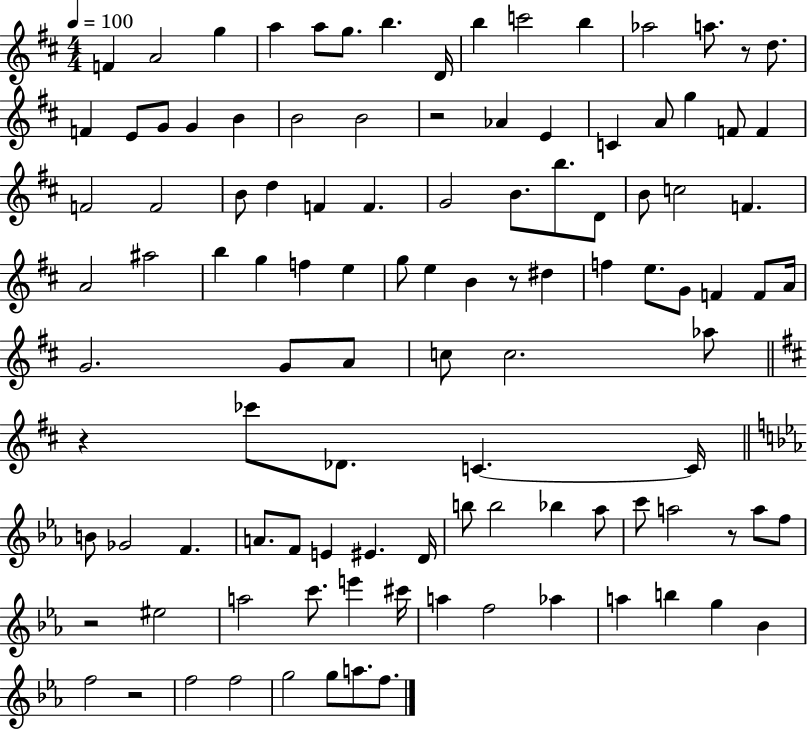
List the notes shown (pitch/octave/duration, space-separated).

F4/q A4/h G5/q A5/q A5/e G5/e. B5/q. D4/s B5/q C6/h B5/q Ab5/h A5/e. R/e D5/e. F4/q E4/e G4/e G4/q B4/q B4/h B4/h R/h Ab4/q E4/q C4/q A4/e G5/q F4/e F4/q F4/h F4/h B4/e D5/q F4/q F4/q. G4/h B4/e. B5/e. D4/e B4/e C5/h F4/q. A4/h A#5/h B5/q G5/q F5/q E5/q G5/e E5/q B4/q R/e D#5/q F5/q E5/e. G4/e F4/q F4/e A4/s G4/h. G4/e A4/e C5/e C5/h. Ab5/e R/q Cb6/e Db4/e. C4/q. C4/s B4/e Gb4/h F4/q. A4/e. F4/e E4/q E#4/q. D4/s B5/e B5/h Bb5/q Ab5/e C6/e A5/h R/e A5/e F5/e R/h E#5/h A5/h C6/e. E6/q C#6/s A5/q F5/h Ab5/q A5/q B5/q G5/q Bb4/q F5/h R/h F5/h F5/h G5/h G5/e A5/e. F5/e.